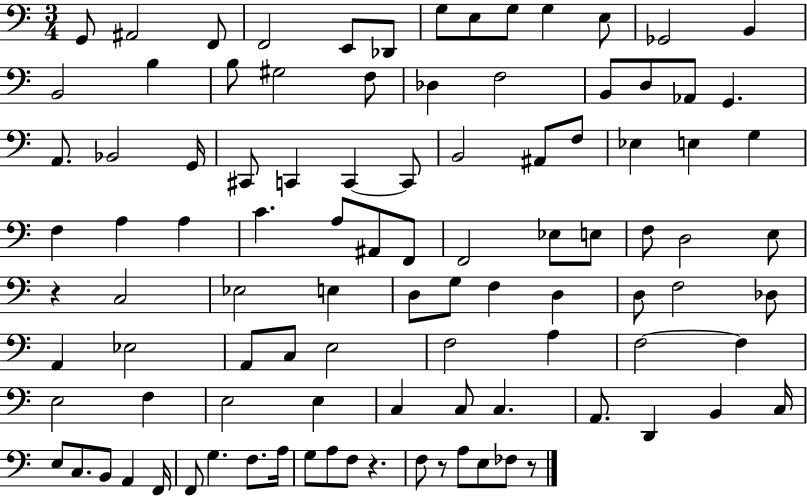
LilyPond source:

{
  \clef bass
  \numericTimeSignature
  \time 3/4
  \key c \major
  g,8 ais,2 f,8 | f,2 e,8 des,8 | g8 e8 g8 g4 e8 | ges,2 b,4 | \break b,2 b4 | b8 gis2 f8 | des4 f2 | b,8 d8 aes,8 g,4. | \break a,8. bes,2 g,16 | cis,8 c,4 c,4~ c,8 | b,2 ais,8 f8 | ees4 e4 g4 | \break f4 a4 a4 | c'4. a8 ais,8 f,8 | f,2 ees8 e8 | f8 d2 e8 | \break r4 c2 | ees2 e4 | d8 g8 f4 d4 | d8 f2 des8 | \break a,4 ees2 | a,8 c8 e2 | f2 a4 | f2~ f4 | \break e2 f4 | e2 e4 | c4 c8 c4. | a,8. d,4 b,4 c16 | \break e8 c8. b,8 a,4 f,16 | f,8 g4. f8. a16 | g8 a8 f8 r4. | f8 r8 a8 e8 fes8 r8 | \break \bar "|."
}